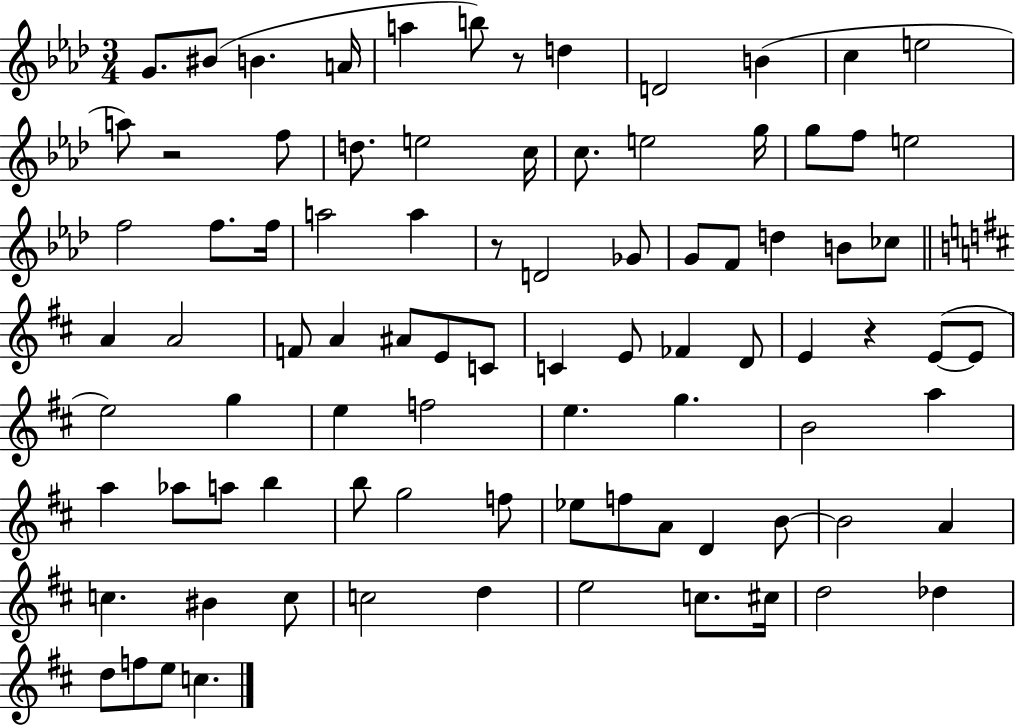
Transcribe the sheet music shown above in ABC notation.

X:1
T:
M:3/4
L:1/8
K:Ab
G3/2 (^B =B3 =A/2 | =a2 =b) z =d2 | =D4 (=B2 | c2 =e4 |
=a) z4 f | =d3/2 =e4 c/2 | c3/2 =e4 g/2 | g f =e4 |
f4 f3/2 f/2 | =a4 =a2 | z =D4 _G | G F =d2 =B _c ||
K:D
A2 A4 | =F A2 ^A E =C | =C2 E _F2 D | E2 z2 (E- E |
e4) g2 | e2 =f4 | e3 g3 | B4 a2 |
a2 _a =a b2 | b g4 =f | _e =f A D2 B- | B4 A2 |
=c3 ^B2 =c | =c4 d2 | e4 =c3/2 ^c/2 | d4 _d2 |
d =f e =c3 |]